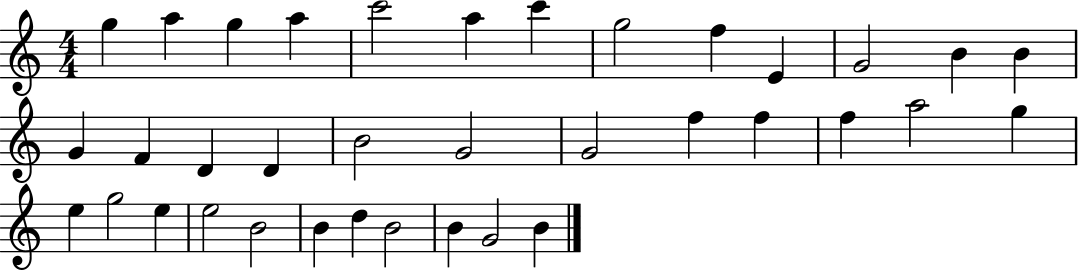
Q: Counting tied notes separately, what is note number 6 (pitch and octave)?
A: A5